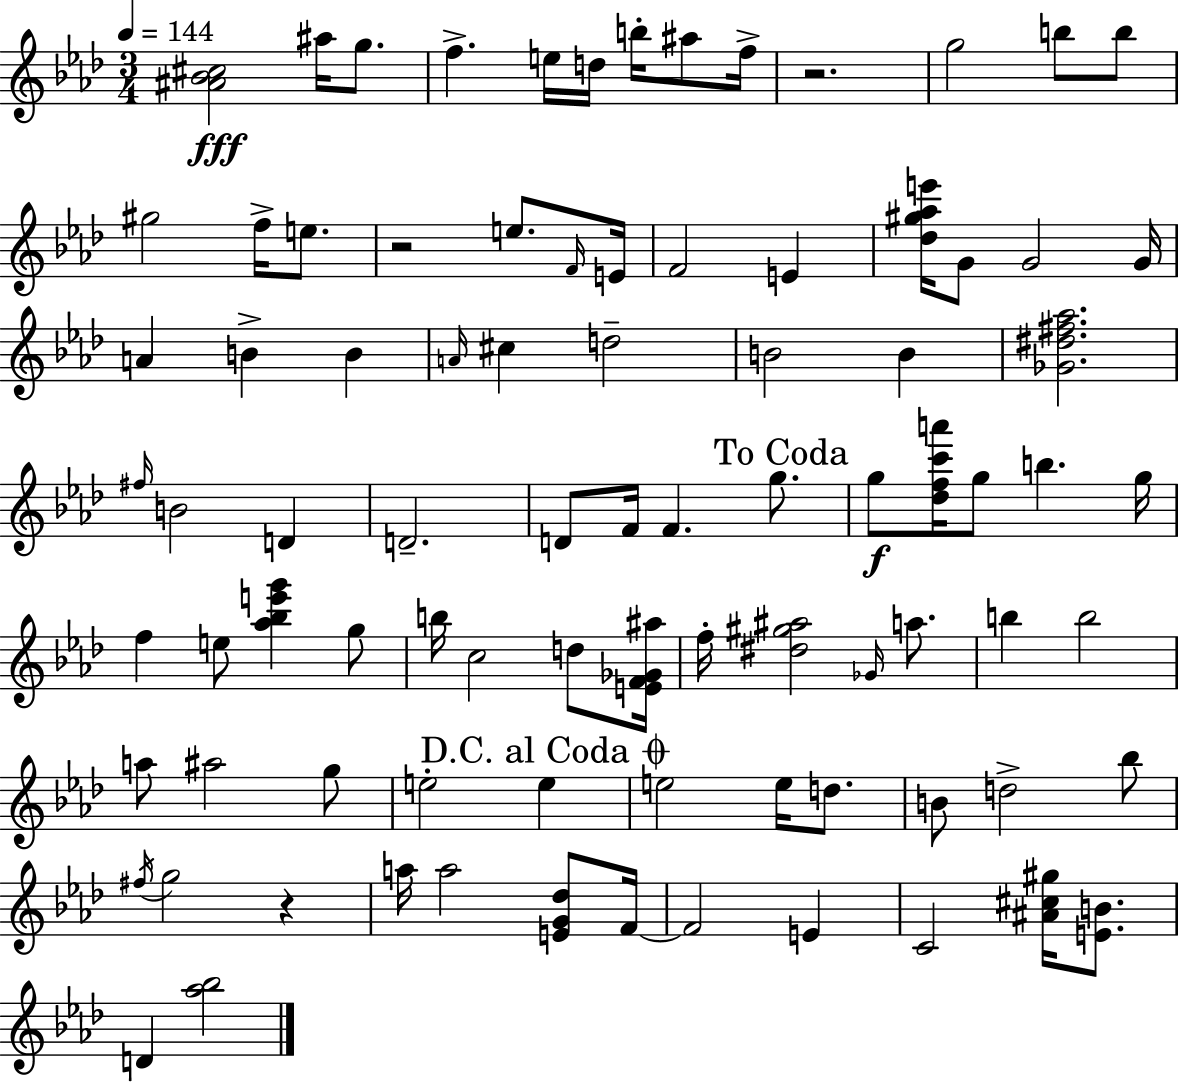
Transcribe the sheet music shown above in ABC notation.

X:1
T:
M:3/4
L:1/8
Q:1/4=144
K:Ab
!fff![^AB^c]4 ^a/2 g3/2 | !accent!f3 =e/2 =d/2 .=b/2 ^a !accent!f/2 | z6 | g4 =b =b |
^g4 !accent!f/2 =e3/2 | z4 =e3/2 {F/2} =E/2 | F4 =E2 | [d^ga=e']/2 =G =G4 =G/2 |
=A2 !accent!=B2 =B2 | {=A/2} ^c2 !tenuto!=d4 | =B4 =B2 | [_G^d^fa]6 |
{^f/2} =B4 =D2 | !tenuto!=D6 | =D F/2 F3 g3/2 "^To Coda"| !f!g [dfc'=a']/2 g =b3 g/2 |
f2 =e [ab=e'g']2 g | =b/2 c4 =d [=EF_G^a]/2 | .f/2 [^d^g^a]4 {_G/2} =a3/2 | =b2 =b4 |
=a ^a4 g | .=e4 =e2 "^D.C. al Coda"| !coda!=e4 =e/2 =d3/2 | =B !accent!=d4 _b |
{/^f/2} g4 z2 | =a/2 =a4 [=EGd] F/2- | F4 =E2 | C4 [^A^c^g]/2 [=E=B]3/2 |
=D2 [ab]4 |]